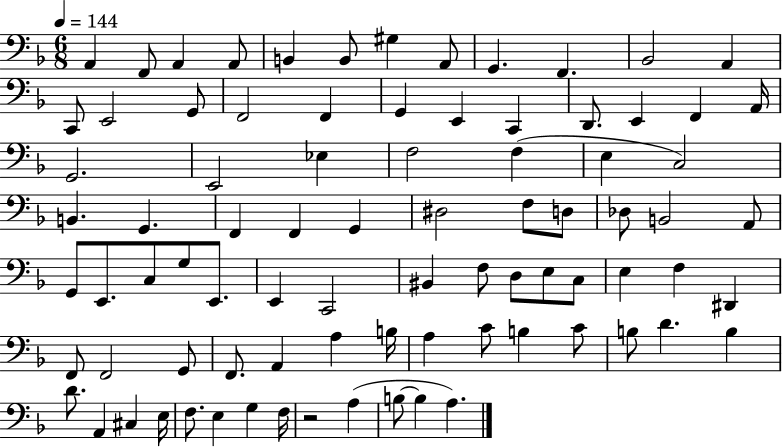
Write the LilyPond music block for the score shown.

{
  \clef bass
  \numericTimeSignature
  \time 6/8
  \key f \major
  \tempo 4 = 144
  a,4 f,8 a,4 a,8 | b,4 b,8 gis4 a,8 | g,4. f,4. | bes,2 a,4 | \break c,8 e,2 g,8 | f,2 f,4 | g,4 e,4 c,4 | d,8. e,4 f,4 a,16 | \break g,2. | e,2 ees4 | f2 f4( | e4 c2) | \break b,4. g,4. | f,4 f,4 g,4 | dis2 f8 d8 | des8 b,2 a,8 | \break g,8 e,8. c8 g8 e,8. | e,4 c,2 | bis,4 f8 d8 e8 c8 | e4 f4 dis,4 | \break f,8 f,2 g,8 | f,8. a,4 a4 b16 | a4 c'8 b4 c'8 | b8 d'4. b4 | \break d'8. a,4 cis4 e16 | f8. e4 g4 f16 | r2 a4( | b8~ b4 a4.) | \break \bar "|."
}